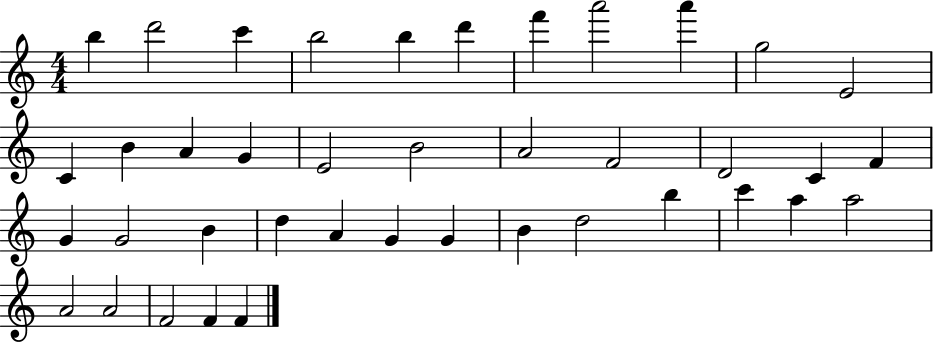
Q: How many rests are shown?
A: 0